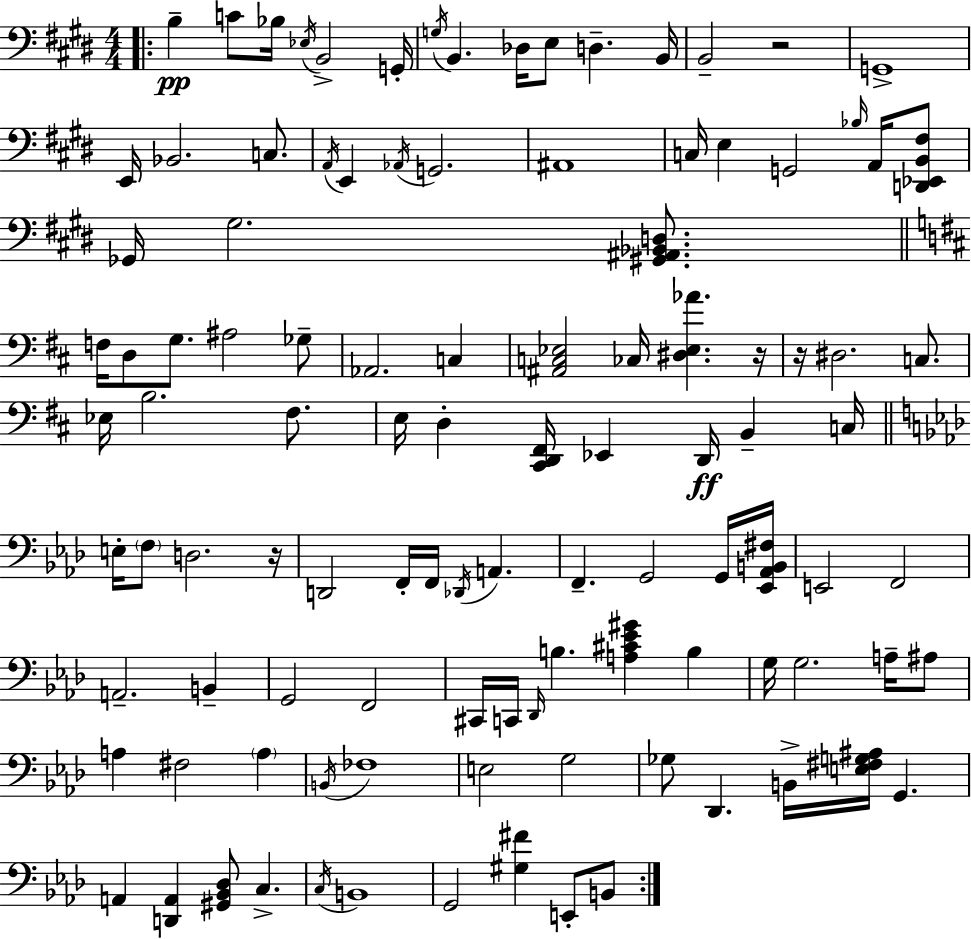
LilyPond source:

{
  \clef bass
  \numericTimeSignature
  \time 4/4
  \key e \major
  \repeat volta 2 { \bar ".|:" b4--\pp c'8 bes16 \acciaccatura { ees16 } b,2-> g,16-. | \acciaccatura { g16 } b,4. des16 e8 d4.-- b,16 | b,2-- r2 | g,1-> | \break e,16 bes,2. c8. | \acciaccatura { a,16 } e,4 \acciaccatura { aes,16 } g,2. | ais,1 | c16 e4 g,2 \grace { bes16 } a,16 <d, ees, b, fis>8 | \break ges,16 gis2. <gis, ais, bes, d>8. | \bar "||" \break \key b \minor f16 d8 g8. ais2 ges8-- | aes,2. c4 | <ais, c ees>2 ces16 <dis ees aes'>4. r16 | r16 dis2. c8. | \break ees16 b2. fis8. | e16 d4-. <cis, d, fis,>16 ees,4 d,16\ff b,4-- c16 | \bar "||" \break \key f \minor e16-. \parenthesize f8 d2. r16 | d,2 f,16-. f,16 \acciaccatura { des,16 } a,4. | f,4.-- g,2 g,16 <ees, aes, b, fis>16 | e,2 f,2 | \break a,2.-- b,4-- | g,2 f,2 | cis,16 c,16 \grace { des,16 } b4. <a cis' ees' gis'>4 b4 | g16 g2. a16-- ais8 | \break a4 fis2 \parenthesize a4 | \acciaccatura { b,16 } fes1 | e2 g2 | ges8 des,4. b,16-> <e fis g ais>16 g,4. | \break a,4 <d, a,>4 <gis, bes, des>8 c4.-> | \acciaccatura { c16 } b,1 | g,2 <gis fis'>4 e,8-. b,8 | }
}